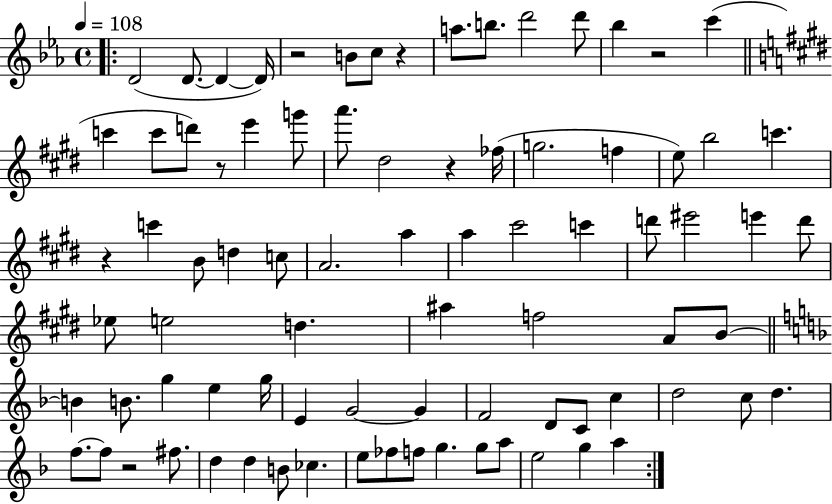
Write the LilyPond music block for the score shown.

{
  \clef treble
  \time 4/4
  \defaultTimeSignature
  \key ees \major
  \tempo 4 = 108
  \repeat volta 2 { \bar ".|:" d'2( d'8.~ d'4~ d'16) | r2 b'8 c''8 r4 | a''8. b''8. d'''2 d'''8 | bes''4 r2 c'''4( | \break \bar "||" \break \key e \major c'''4 c'''8 d'''8) r8 e'''4 g'''8 | a'''8. dis''2 r4 fes''16( | g''2. f''4 | e''8) b''2 c'''4. | \break r4 c'''4 b'8 d''4 c''8 | a'2. a''4 | a''4 cis'''2 c'''4 | d'''8 eis'''2 e'''4 d'''8 | \break ees''8 e''2 d''4. | ais''4 f''2 a'8 b'8~ | \bar "||" \break \key d \minor b'4 b'8. g''4 e''4 g''16 | e'4 g'2~ g'4 | f'2 d'8 c'8 c''4 | d''2 c''8 d''4. | \break f''8.~ f''8 r2 fis''8. | d''4 d''4 b'8 ces''4. | e''8 fes''8 f''8 g''4. g''8 a''8 | e''2 g''4 a''4 | \break }
}